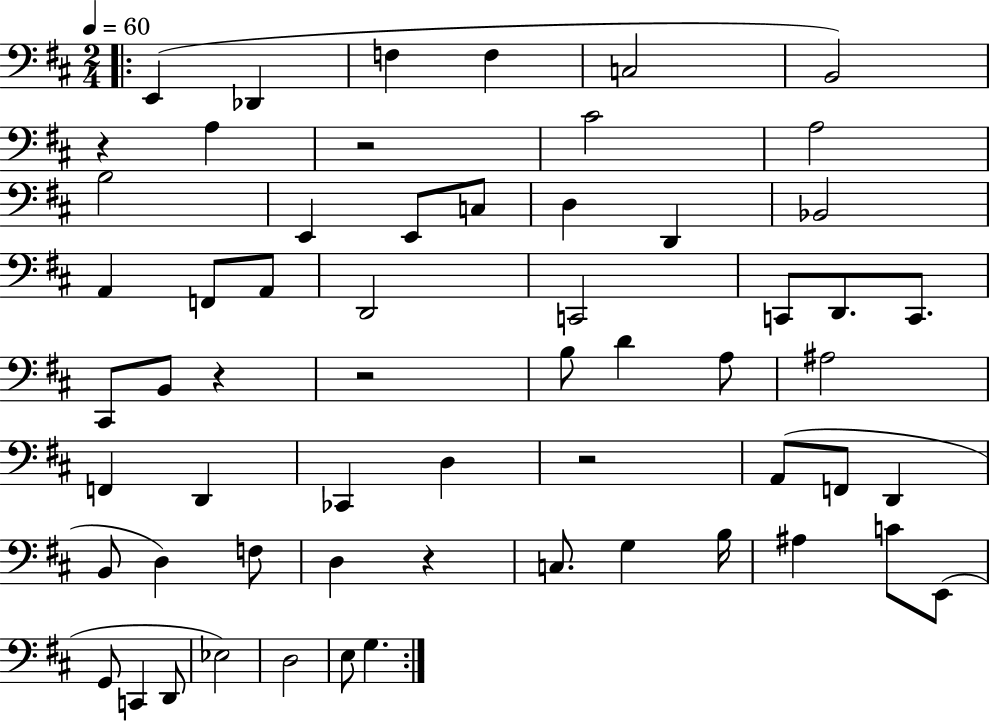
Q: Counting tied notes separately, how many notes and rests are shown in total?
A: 60